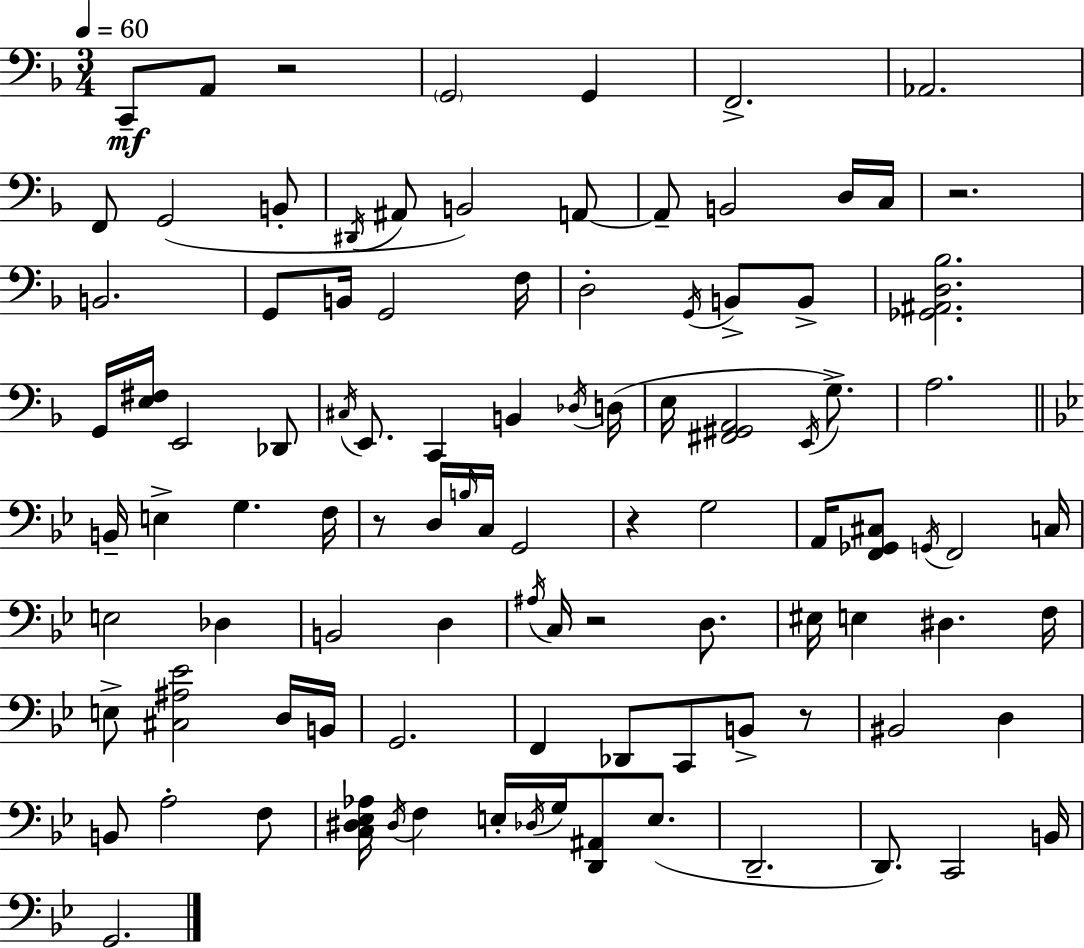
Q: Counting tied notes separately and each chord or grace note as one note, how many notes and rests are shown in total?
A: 100